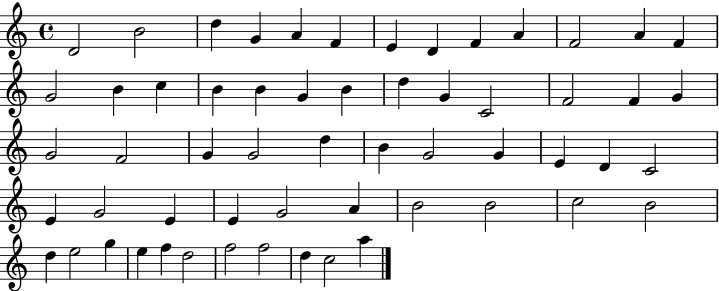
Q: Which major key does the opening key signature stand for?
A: C major